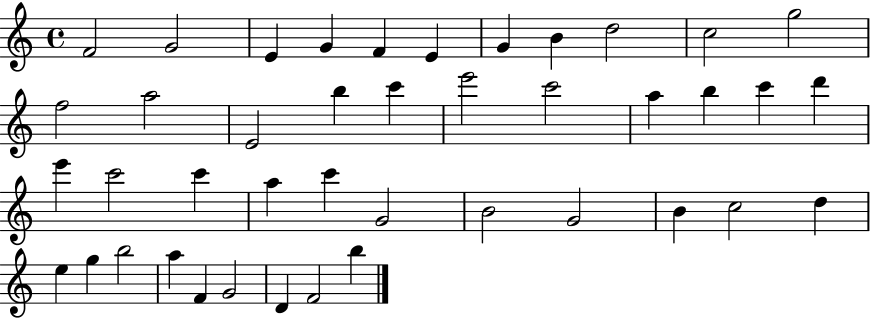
F4/h G4/h E4/q G4/q F4/q E4/q G4/q B4/q D5/h C5/h G5/h F5/h A5/h E4/h B5/q C6/q E6/h C6/h A5/q B5/q C6/q D6/q E6/q C6/h C6/q A5/q C6/q G4/h B4/h G4/h B4/q C5/h D5/q E5/q G5/q B5/h A5/q F4/q G4/h D4/q F4/h B5/q